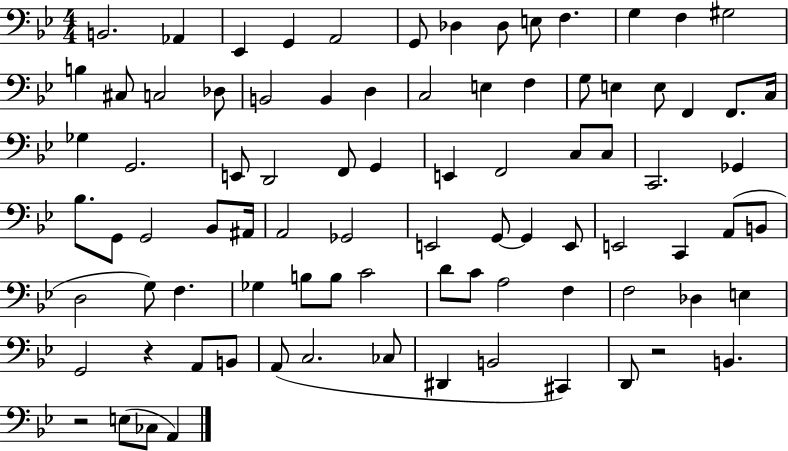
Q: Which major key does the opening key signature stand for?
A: Bb major